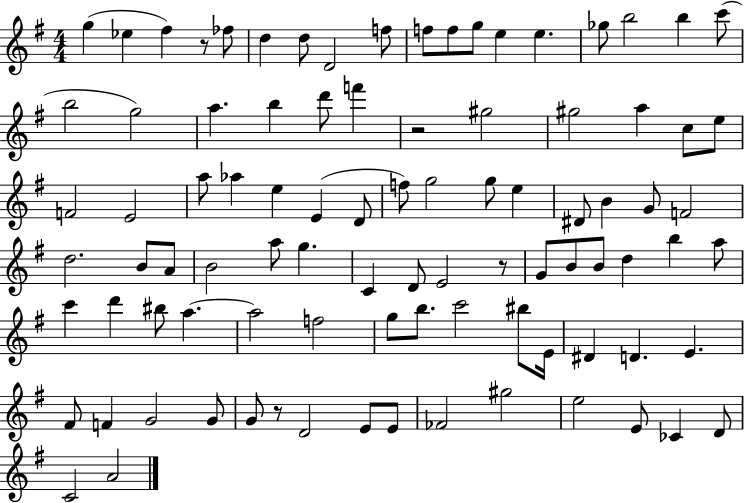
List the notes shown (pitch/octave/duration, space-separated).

G5/q Eb5/q F#5/q R/e Fb5/e D5/q D5/e D4/h F5/e F5/e F5/e G5/e E5/q E5/q. Gb5/e B5/h B5/q C6/e B5/h G5/h A5/q. B5/q D6/e F6/q R/h G#5/h G#5/h A5/q C5/e E5/e F4/h E4/h A5/e Ab5/q E5/q E4/q D4/e F5/e G5/h G5/e E5/q D#4/e B4/q G4/e F4/h D5/h. B4/e A4/e B4/h A5/e G5/q. C4/q D4/e E4/h R/e G4/e B4/e B4/e D5/q B5/q A5/e C6/q D6/q B#5/e A5/q. A5/h F5/h G5/e B5/e. C6/h B#5/e E4/s D#4/q D4/q. E4/q. F#4/e F4/q G4/h G4/e G4/e R/e D4/h E4/e E4/e Fb4/h G#5/h E5/h E4/e Cb4/q D4/e C4/h A4/h